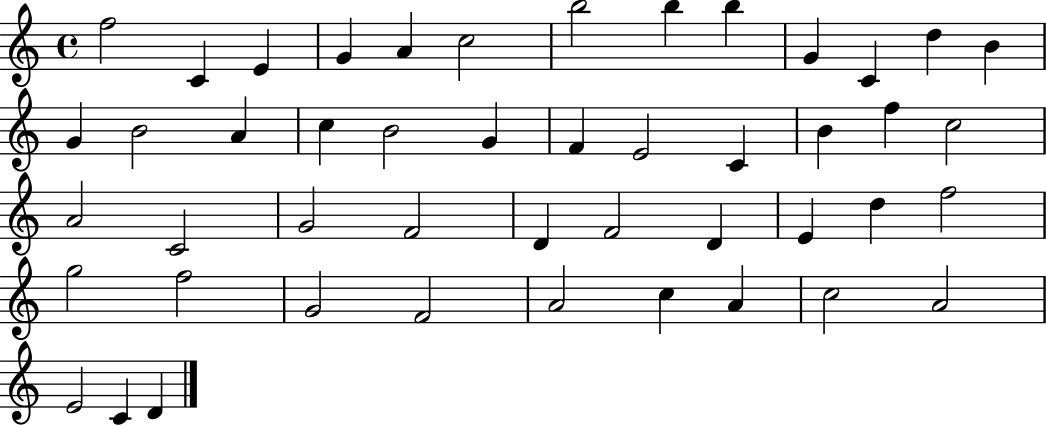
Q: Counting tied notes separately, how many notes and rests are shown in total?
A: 47